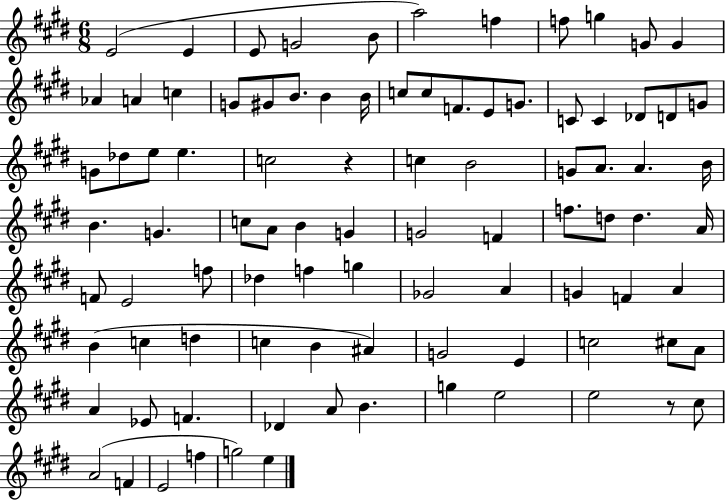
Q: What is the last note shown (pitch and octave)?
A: E5